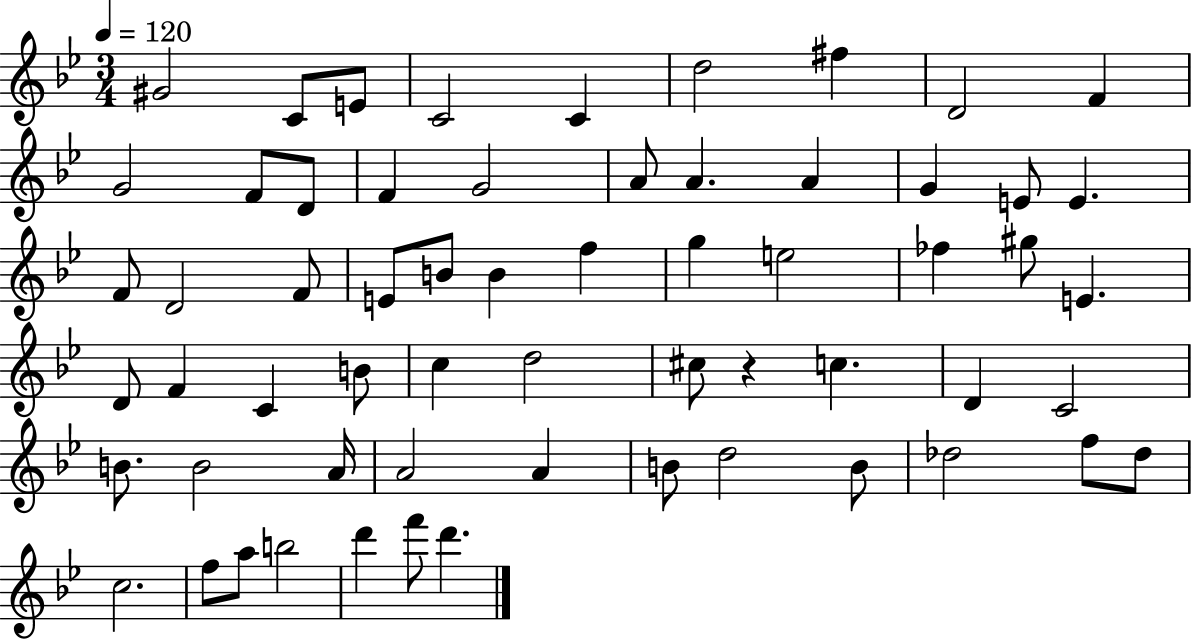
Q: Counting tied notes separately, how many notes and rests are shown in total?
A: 61